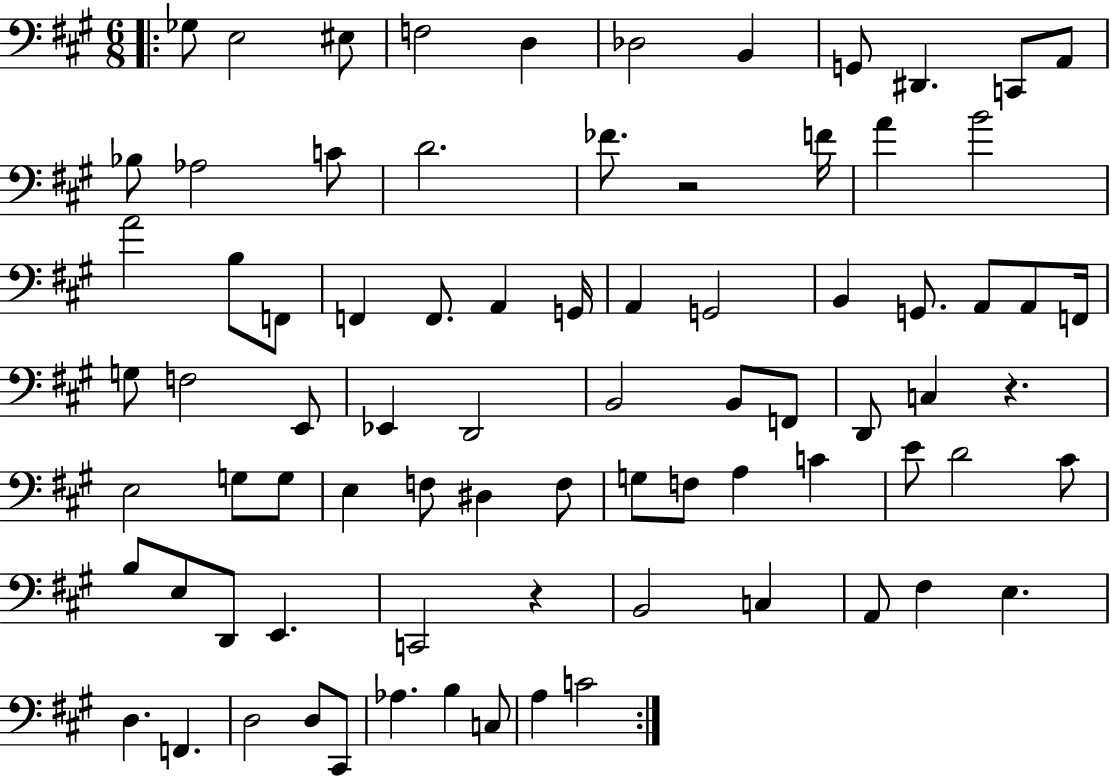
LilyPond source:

{
  \clef bass
  \numericTimeSignature
  \time 6/8
  \key a \major
  \repeat volta 2 { \bar ".|:" ges8 e2 eis8 | f2 d4 | des2 b,4 | g,8 dis,4. c,8 a,8 | \break bes8 aes2 c'8 | d'2. | fes'8. r2 f'16 | a'4 b'2 | \break a'2 b8 f,8 | f,4 f,8. a,4 g,16 | a,4 g,2 | b,4 g,8. a,8 a,8 f,16 | \break g8 f2 e,8 | ees,4 d,2 | b,2 b,8 f,8 | d,8 c4 r4. | \break e2 g8 g8 | e4 f8 dis4 f8 | g8 f8 a4 c'4 | e'8 d'2 cis'8 | \break b8 e8 d,8 e,4. | c,2 r4 | b,2 c4 | a,8 fis4 e4. | \break d4. f,4. | d2 d8 cis,8 | aes4. b4 c8 | a4 c'2 | \break }
}